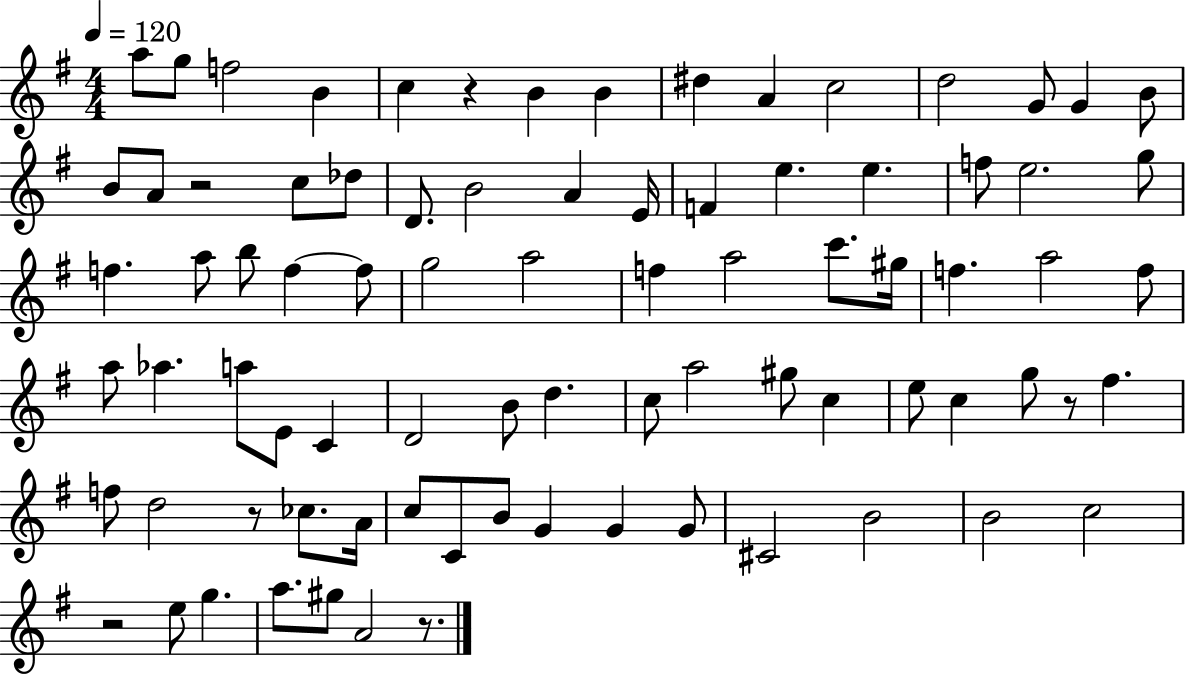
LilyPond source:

{
  \clef treble
  \numericTimeSignature
  \time 4/4
  \key g \major
  \tempo 4 = 120
  a''8 g''8 f''2 b'4 | c''4 r4 b'4 b'4 | dis''4 a'4 c''2 | d''2 g'8 g'4 b'8 | \break b'8 a'8 r2 c''8 des''8 | d'8. b'2 a'4 e'16 | f'4 e''4. e''4. | f''8 e''2. g''8 | \break f''4. a''8 b''8 f''4~ f''8 | g''2 a''2 | f''4 a''2 c'''8. gis''16 | f''4. a''2 f''8 | \break a''8 aes''4. a''8 e'8 c'4 | d'2 b'8 d''4. | c''8 a''2 gis''8 c''4 | e''8 c''4 g''8 r8 fis''4. | \break f''8 d''2 r8 ces''8. a'16 | c''8 c'8 b'8 g'4 g'4 g'8 | cis'2 b'2 | b'2 c''2 | \break r2 e''8 g''4. | a''8. gis''8 a'2 r8. | \bar "|."
}